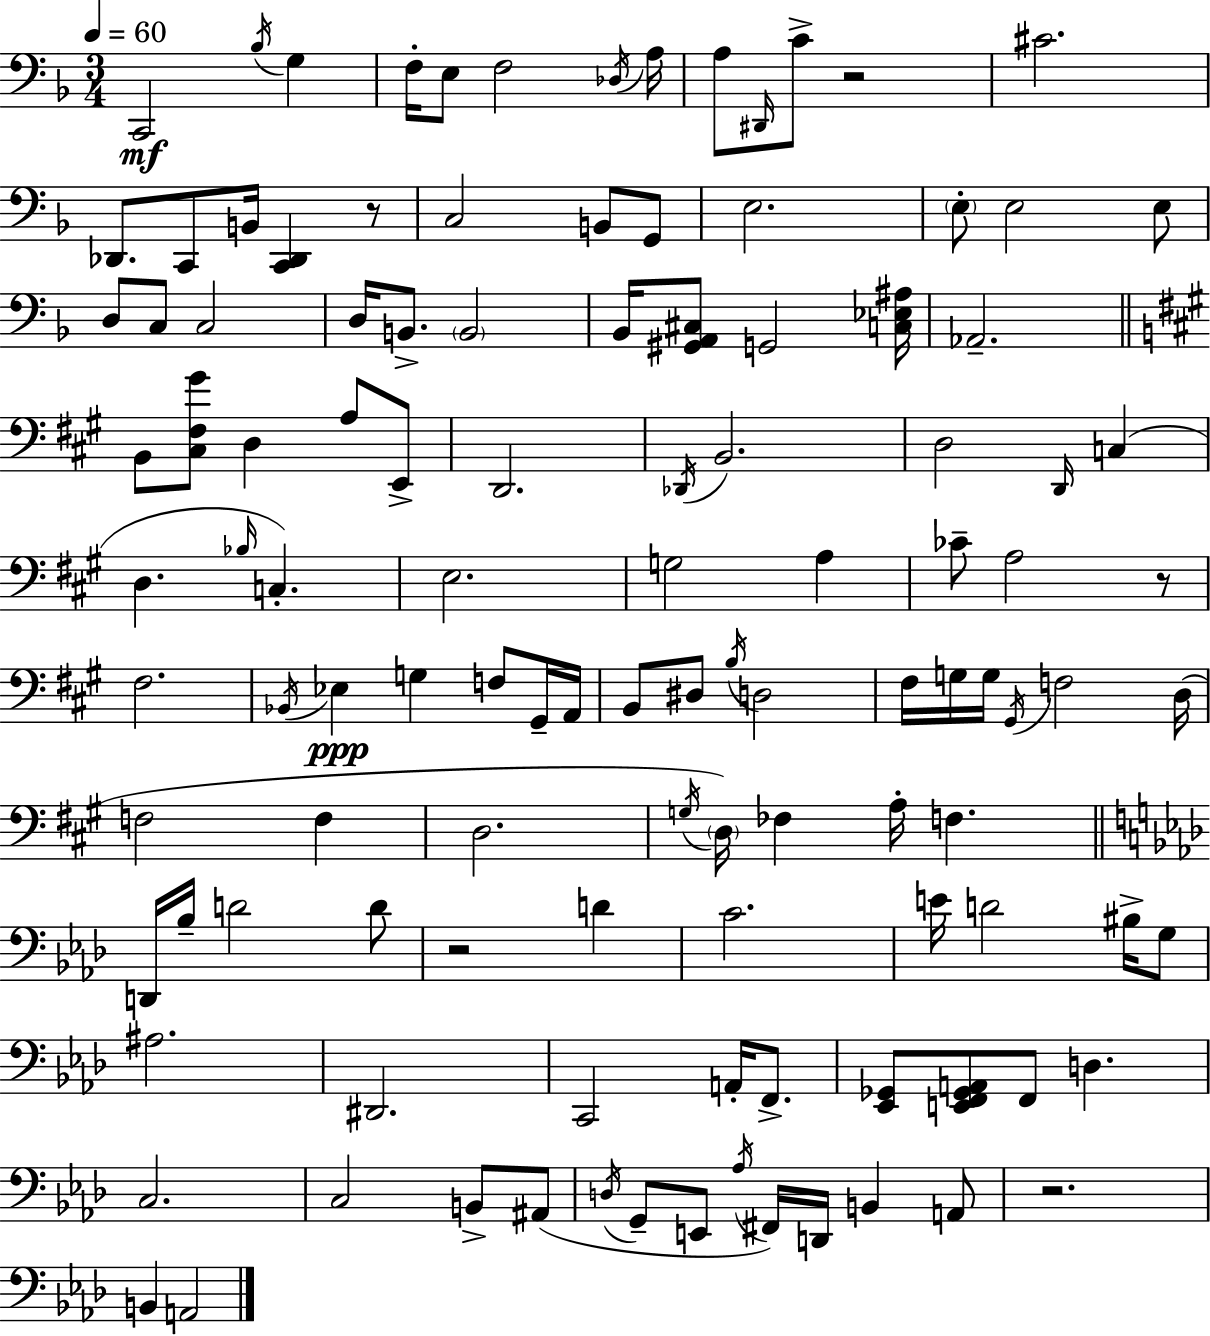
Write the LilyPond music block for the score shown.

{
  \clef bass
  \numericTimeSignature
  \time 3/4
  \key d \minor
  \tempo 4 = 60
  c,2\mf \acciaccatura { bes16 } g4 | f16-. e8 f2 \acciaccatura { des16 } a16 | a8 \grace { dis,16 } c'8-> r2 | cis'2. | \break des,8. c,8 b,16 <c, des,>4 r8 | c2 b,8 g,8 | e2. | \parenthesize e8-. e2 e8 | \break d8 c8 c2 | d16 b,8.-> \parenthesize b,2 | bes,16 <gis, a, cis>8 g,2 <c ees ais>16 | aes,2.-- | \break \bar "||" \break \key a \major b,8 <cis fis gis'>8 d4 a8 e,8-> | d,2. | \acciaccatura { des,16 } b,2. | d2 \grace { d,16 } c4( | \break d4. \grace { bes16 }) c4.-. | e2. | g2 a4 | ces'8-- a2 r8 | \break fis2. | \acciaccatura { bes,16 } ees4\ppp g4 f8 gis,16-- a,16 | b,8 dis8 \acciaccatura { b16 } d2 | fis16 g16 g16 \acciaccatura { gis,16 } f2 d16( | \break f2 f4 | d2. | \acciaccatura { g16 }) \parenthesize d16 fes4 a16-. f4. | \bar "||" \break \key aes \major d,16 bes16-- d'2 d'8 | r2 d'4 | c'2. | e'16 d'2 bis16-> g8 | \break ais2. | dis,2. | c,2 a,16-. f,8.-> | <ees, ges,>8 <e, f, ges, a,>8 f,8 d4. | \break c2. | c2 b,8-> ais,8( | \acciaccatura { d16 } g,8-- e,8 \acciaccatura { aes16 } fis,16) d,16 b,4 a,8 | r2. | \break b,4 a,2 | \bar "|."
}